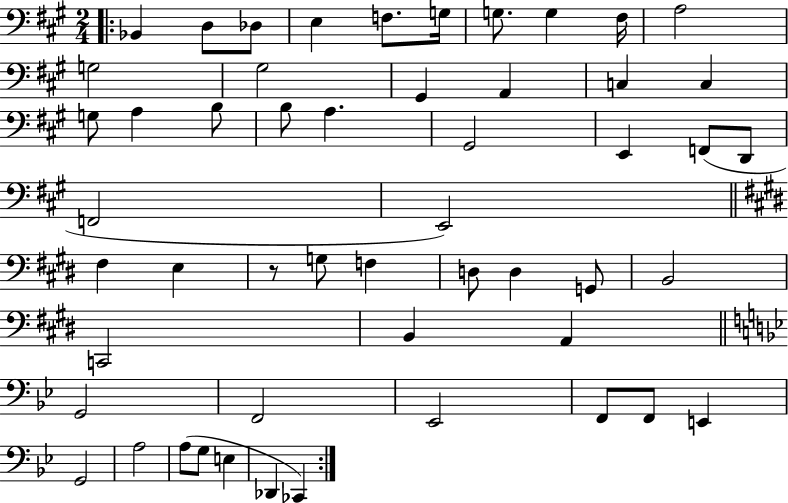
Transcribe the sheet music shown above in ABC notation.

X:1
T:
M:2/4
L:1/8
K:A clef=bass
|: _B,,2 D, _D, | E,2 =F,3/2 =G,/2 | =G,3/2 =G,2 F,/2 | A,4 |
=G,4 | G,4 | G,,2 A,,2 | =C,2 =C,2 |
=G, A,2 B, | B, A,3 | G,,4 | E,,2 (=F,, D,, |
=F,,4 | E,,4) ||
K:E clef=bass
F,2 E,2 | z =G, =F,2 | =D, =D,2 =G,, | B,,4 |
=C,,4 | B,,2 A,,2 ||
K:Gm clef=bass
G,,4 | F,,4 | E,,4 | F,, F,, =E,,2 |
G,,4 | A,4 | (A, G, =E,2 | _D,,2 _C,,2) :|